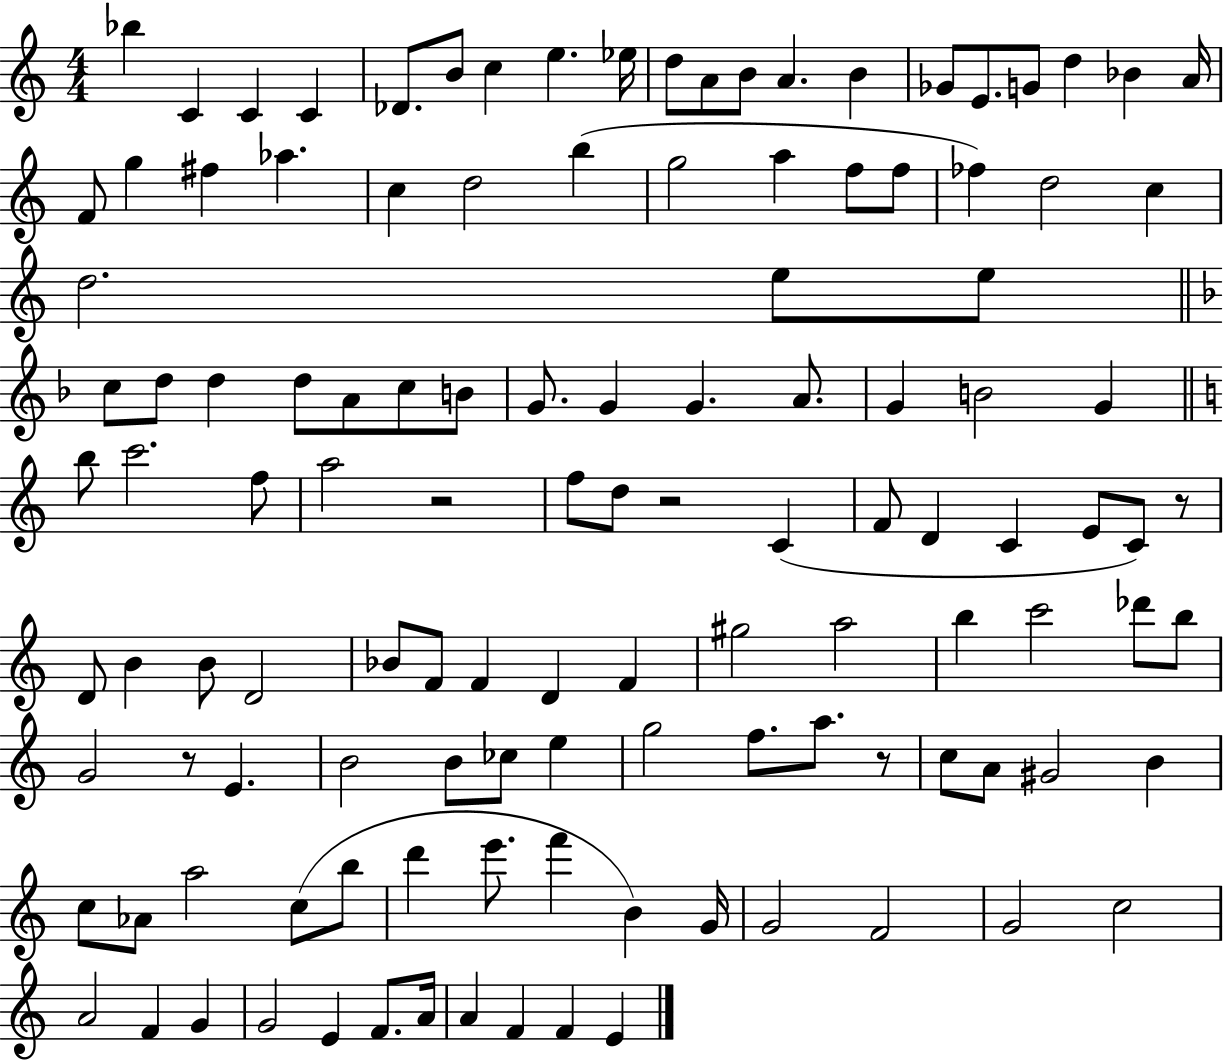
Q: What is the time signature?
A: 4/4